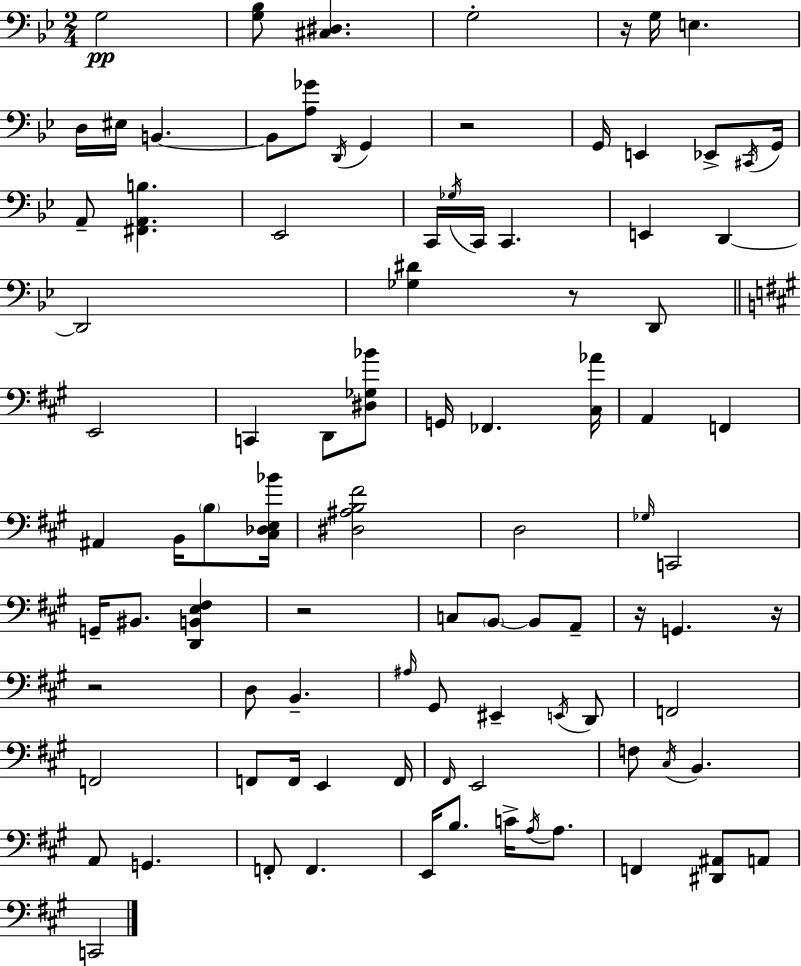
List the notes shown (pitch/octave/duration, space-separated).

G3/h [G3,Bb3]/e [C#3,D#3]/q. G3/h R/s G3/s E3/q. D3/s E#3/s B2/q. B2/e [A3,Gb4]/e {D2/s} G2/q R/h G2/s E2/q Eb2/e {C#2/s} G2/s A2/e [F#2,A2,B3]/q. Eb2/h C2/s {Gb3/s} C2/s C2/q. E2/q D2/q D2/h [Gb3,D#4]/q R/e D2/e E2/h C2/q D2/e [D#3,Gb3,Bb4]/e G2/s Fb2/q. [C#3,Ab4]/s A2/q F2/q A#2/q B2/s B3/e [C#3,Db3,E3,Bb4]/s [D#3,A#3,B3,F#4]/h D3/h {Gb3/s} C2/h G2/s B#2/e. [D2,B2,E3,F#3]/q R/h C3/e B2/e B2/e A2/e R/s G2/q. R/s R/h D3/e B2/q. {A#3/s} G#2/e E#2/q {E2/s} D2/e F2/h F2/h F2/e F2/s E2/q F2/s {F#2/s} E2/h F3/e {C#3/s} B2/q. A2/e G2/q. F2/e F2/q. E2/s B3/e. C4/s {A3/s} A3/e. F2/q [D#2,A#2]/e A2/e C2/h